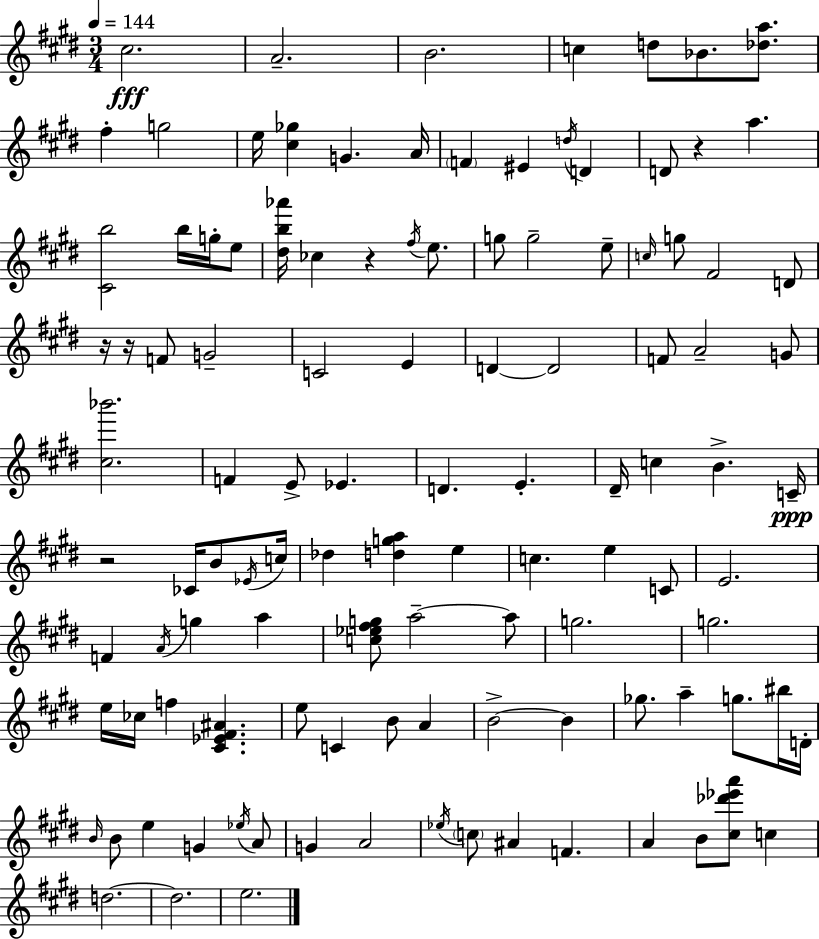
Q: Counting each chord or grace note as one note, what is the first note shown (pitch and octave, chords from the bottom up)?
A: C#5